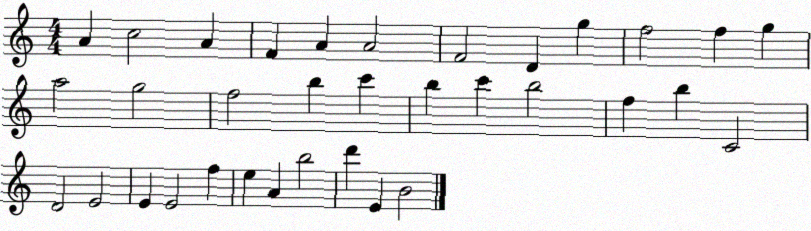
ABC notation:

X:1
T:
M:4/4
L:1/8
K:C
A2 c4 A2 | F2 A2 A4 | F4 D2 g2 | f4 f2 g2 |
a4 g4 | f4 b2 c'2 | b2 c'2 b4 | f2 b2 C4 |
D4 E4 | E2 E4 f2 | e2 A2 b4 | d'2 E2 B4 |]